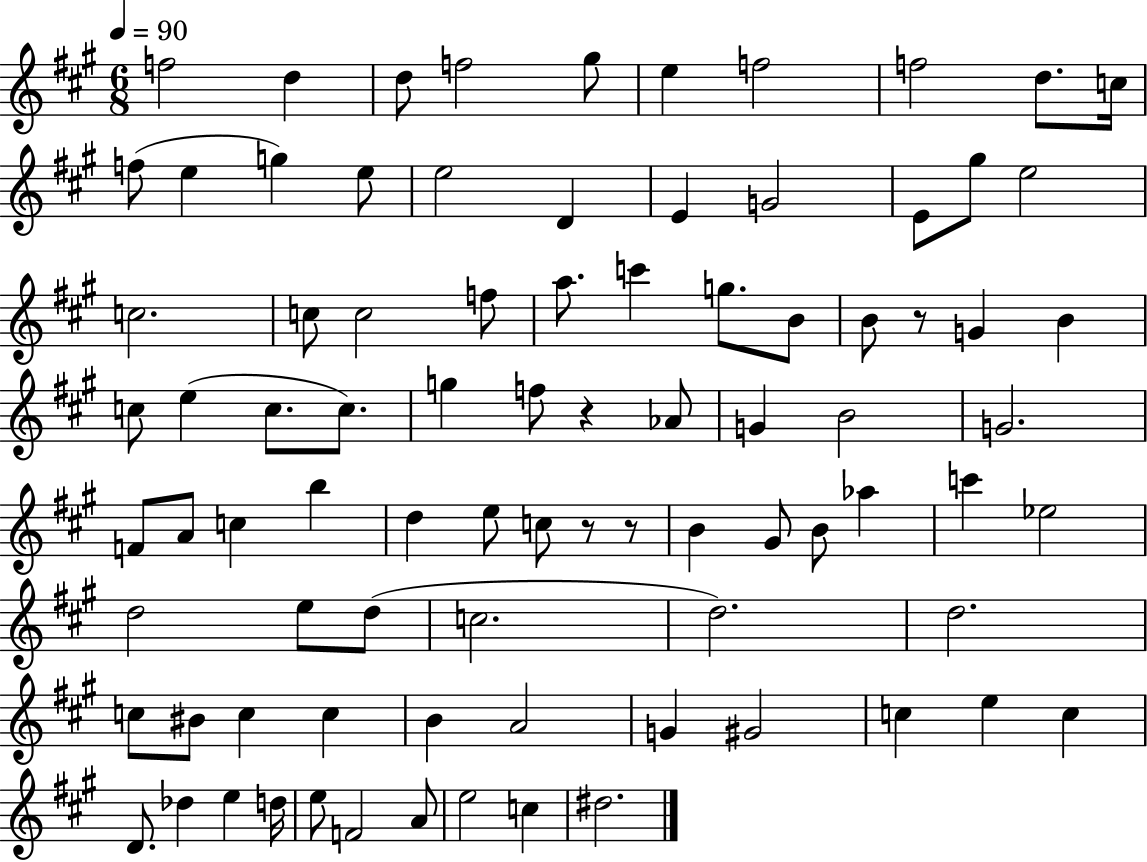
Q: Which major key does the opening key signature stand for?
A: A major